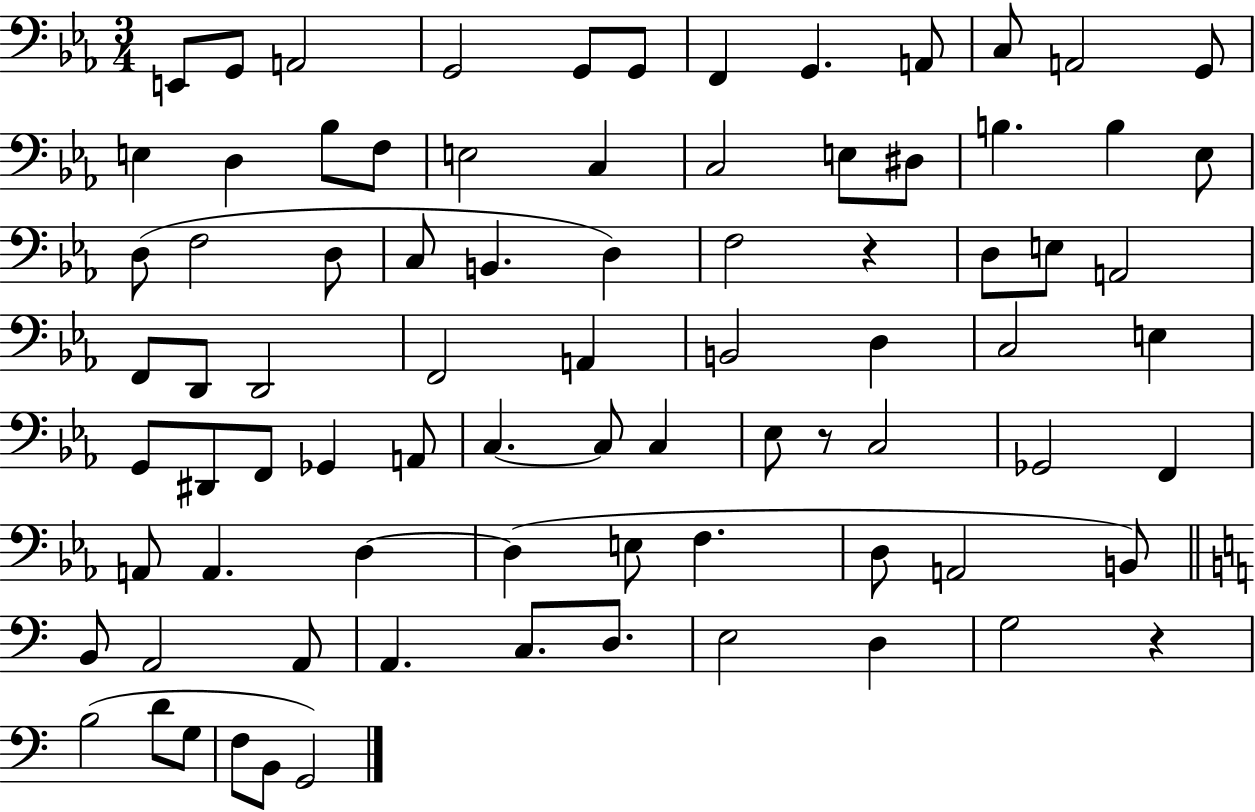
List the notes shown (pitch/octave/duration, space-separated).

E2/e G2/e A2/h G2/h G2/e G2/e F2/q G2/q. A2/e C3/e A2/h G2/e E3/q D3/q Bb3/e F3/e E3/h C3/q C3/h E3/e D#3/e B3/q. B3/q Eb3/e D3/e F3/h D3/e C3/e B2/q. D3/q F3/h R/q D3/e E3/e A2/h F2/e D2/e D2/h F2/h A2/q B2/h D3/q C3/h E3/q G2/e D#2/e F2/e Gb2/q A2/e C3/q. C3/e C3/q Eb3/e R/e C3/h Gb2/h F2/q A2/e A2/q. D3/q D3/q E3/e F3/q. D3/e A2/h B2/e B2/e A2/h A2/e A2/q. C3/e. D3/e. E3/h D3/q G3/h R/q B3/h D4/e G3/e F3/e B2/e G2/h